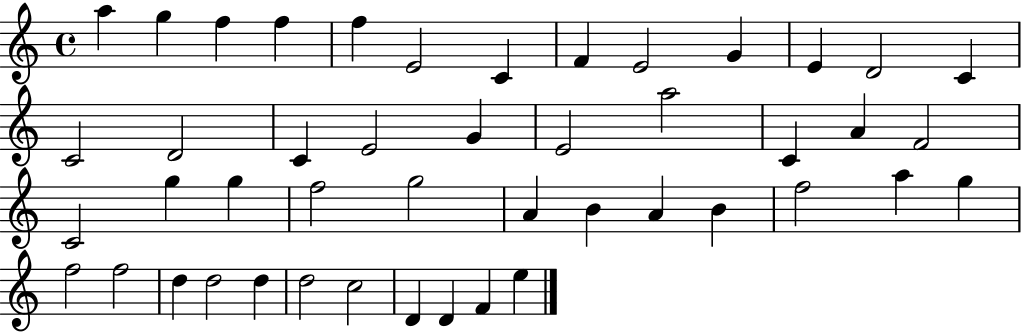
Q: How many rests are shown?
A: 0